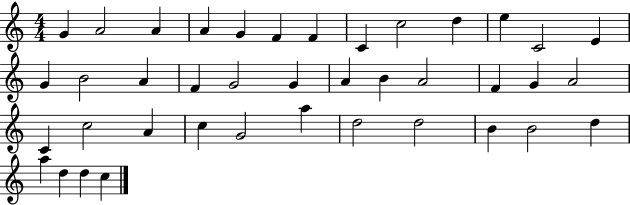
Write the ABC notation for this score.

X:1
T:
M:4/4
L:1/8
K:C
G2 A4 A2 | A2 G2 F2 F2 | C2 c4 d2 | e2 C4 E2 |
G2 B4 A2 | F2 G4 G2 | A2 B2 A4 | F2 G2 A4 |
C2 c4 A2 | c2 G4 a2 | d4 d4 | B2 B4 d2 |
a2 d2 d2 c2 |]